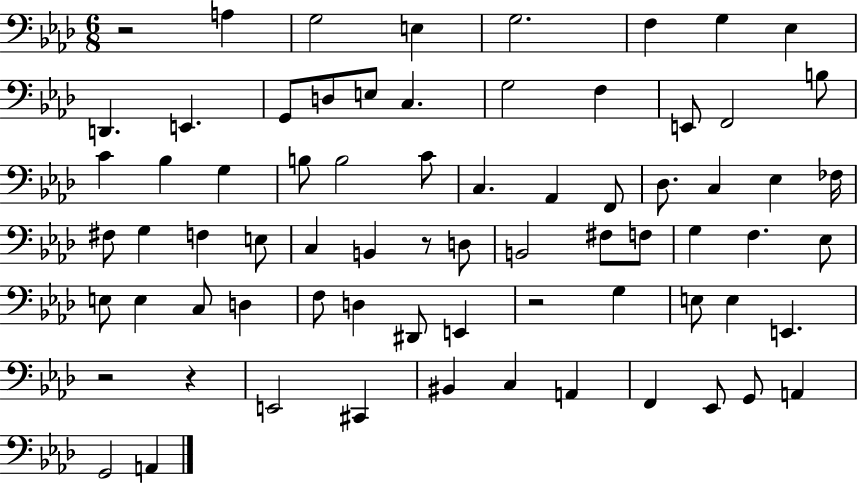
X:1
T:
M:6/8
L:1/8
K:Ab clef=bass
z4 =A,2 | G,4 =E,2 | G,6 | F,2 G,2 E,2 |
=D,,3 =E,,3 | G,, =D, =E, C,3 | G,4 F,2 | =E,, F,,4 =B, |
C2 B,2 G,2 | =B, =B,4 C | C,3 A,,2 F,, | D,3/2 C,2 E,2 _F,/2 |
^F, G,2 =F,2 =E, | C,2 =B,,2 z =D, | =B,,4 ^F, =F, | G,2 F,3 E, |
=E, =E,2 C, =D,2 | F, =D,2 ^D,, =E,,2 | z4 G,2 | =E, =E,2 =E,,3 |
z4 z2 | =E,,4 ^C,,2 | ^B,,2 C,2 =A,,2 | F,,2 E,, G,, =A,,2 |
G,,4 =A,,2 |]